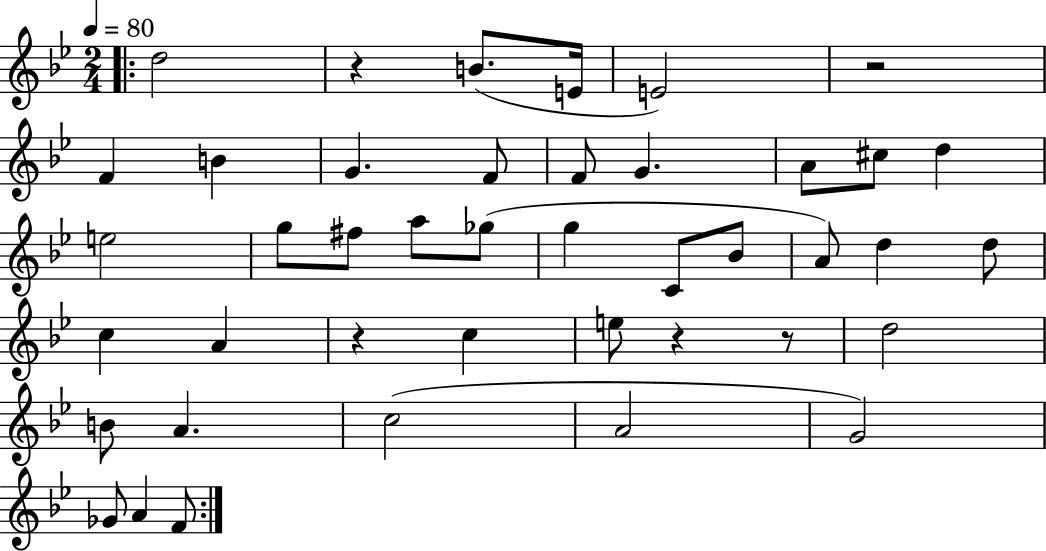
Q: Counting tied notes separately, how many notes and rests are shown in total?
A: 42